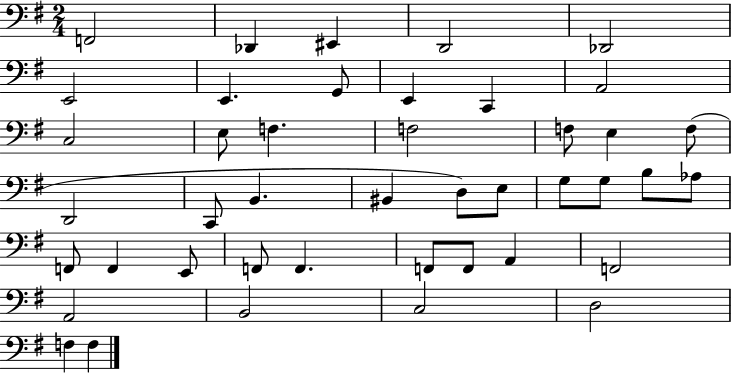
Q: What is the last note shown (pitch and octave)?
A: F3